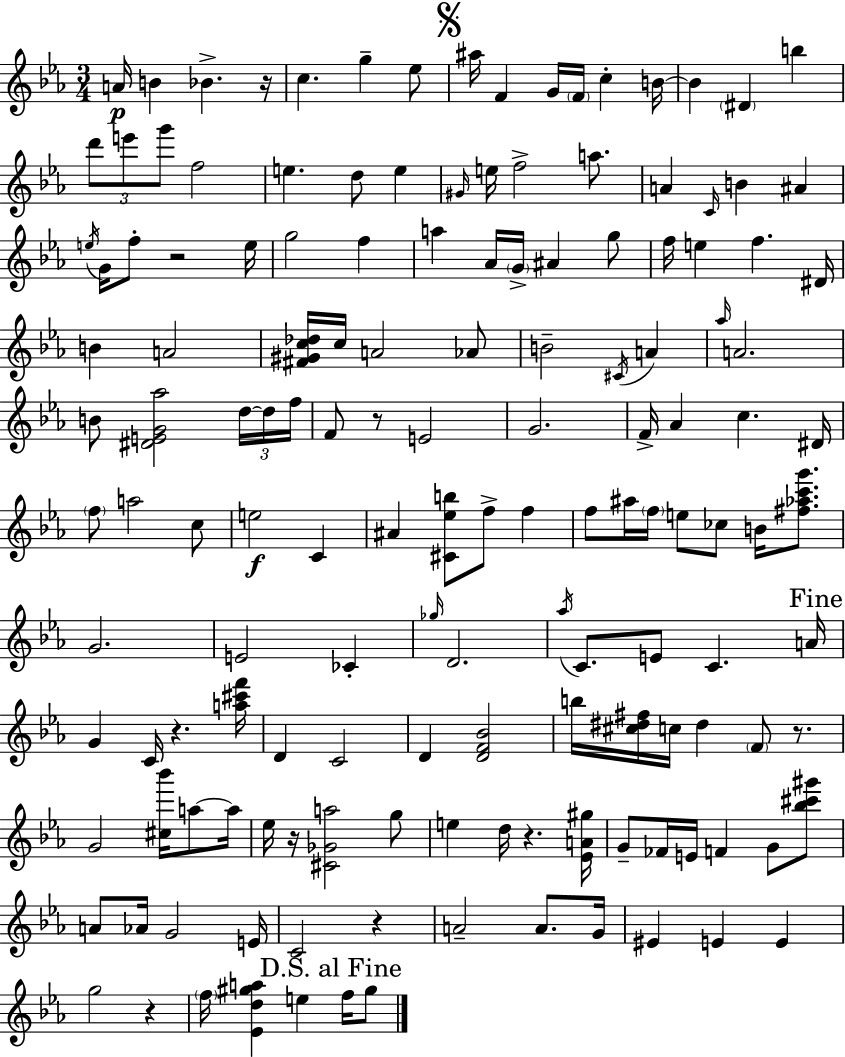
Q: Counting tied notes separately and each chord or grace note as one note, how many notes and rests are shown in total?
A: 148